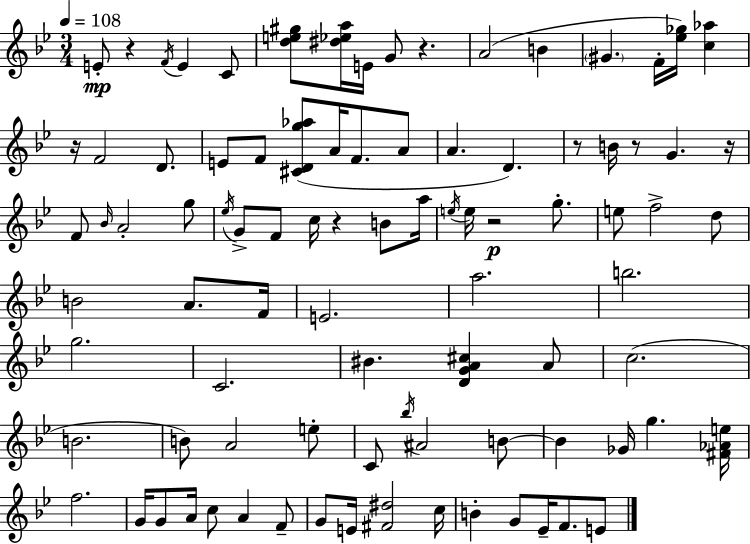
E4/e R/q {F4/s} E4/q C4/e [D5,E5,G#5]/e [D#5,Eb5,A5]/s E4/s G4/e R/q. A4/h B4/q G#4/q. F4/s [Eb5,Gb5]/s [C5,Ab5]/q R/s F4/h D4/e. E4/e F4/e [C#4,D4,G5,Ab5]/e A4/s F4/e. A4/e A4/q. D4/q. R/e B4/s R/e G4/q. R/s F4/e {Bb4/s} A4/h G5/e {Eb5/s} G4/e F4/e C5/s R/q B4/e A5/s {E5/s} E5/s R/h G5/e. E5/e F5/h D5/e B4/h A4/e. F4/s E4/h. A5/h. B5/h. G5/h. C4/h. B#4/q. [D4,G4,A4,C#5]/q A4/e C5/h. B4/h. B4/e A4/h E5/e C4/e {Bb5/s} A#4/h B4/e B4/q Gb4/s G5/q. [F#4,Ab4,E5]/s F5/h. G4/s G4/e A4/s C5/e A4/q F4/e G4/e E4/s [F#4,D#5]/h C5/s B4/q G4/e Eb4/s F4/e. E4/e